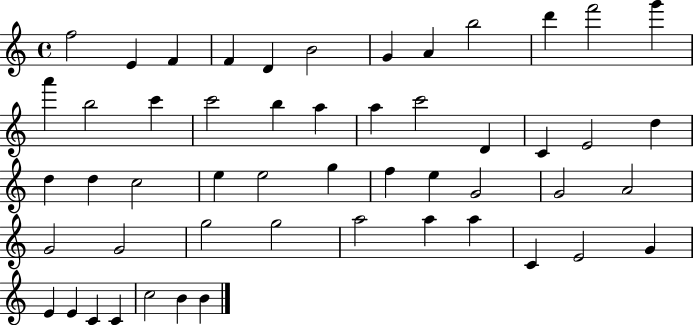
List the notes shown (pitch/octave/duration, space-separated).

F5/h E4/q F4/q F4/q D4/q B4/h G4/q A4/q B5/h D6/q F6/h G6/q A6/q B5/h C6/q C6/h B5/q A5/q A5/q C6/h D4/q C4/q E4/h D5/q D5/q D5/q C5/h E5/q E5/h G5/q F5/q E5/q G4/h G4/h A4/h G4/h G4/h G5/h G5/h A5/h A5/q A5/q C4/q E4/h G4/q E4/q E4/q C4/q C4/q C5/h B4/q B4/q